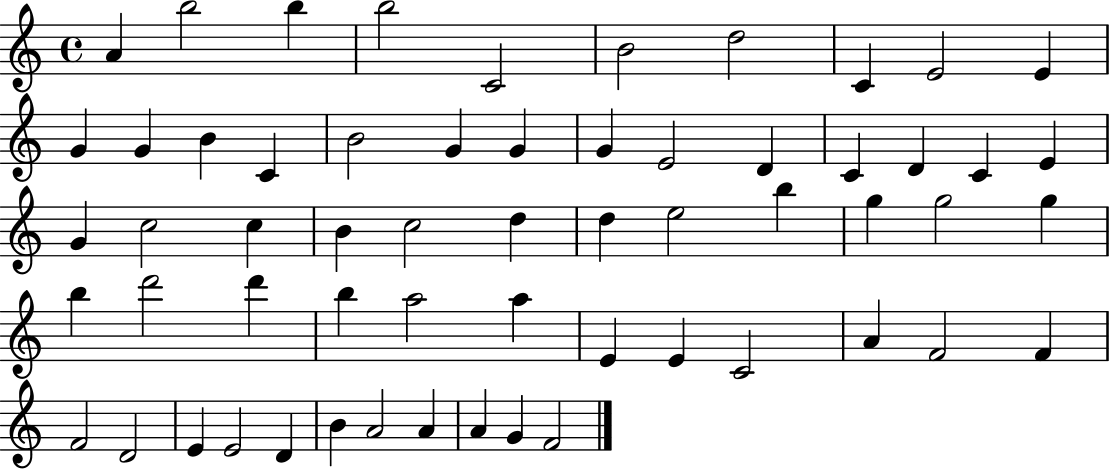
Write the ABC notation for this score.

X:1
T:
M:C
L:1/8
K:C
A2 b4 b2 | b4 C4 | B4 d4 | C2 E4 E2 |
G2 G2 B2 C2 | B4 G2 G2 | G2 E4 D2 | C2 D2 C2 E2 |
G2 c4 c2 | B2 c4 d2 | d2 e4 b2 | g2 g4 g2 |
b2 d'4 d'2 | b2 a4 a2 | E2 E2 C4 | A2 F4 F2 |
F4 D4 | E2 E4 D2 | B2 A4 A2 | A2 G2 F4 |]